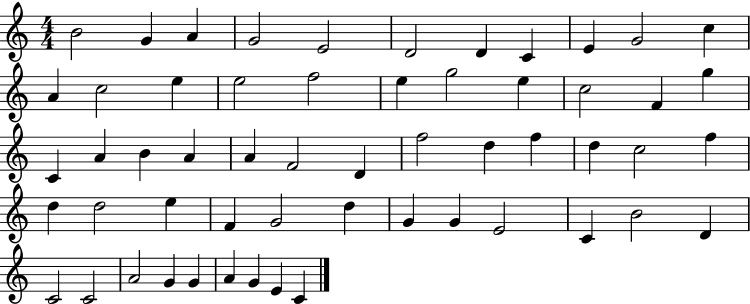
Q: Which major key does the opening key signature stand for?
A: C major